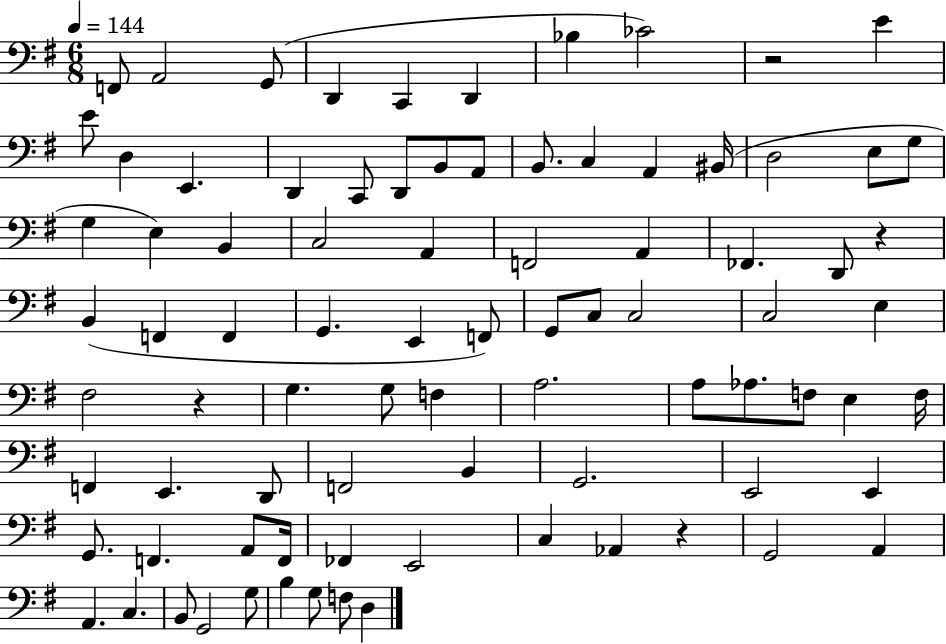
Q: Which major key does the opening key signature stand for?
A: G major